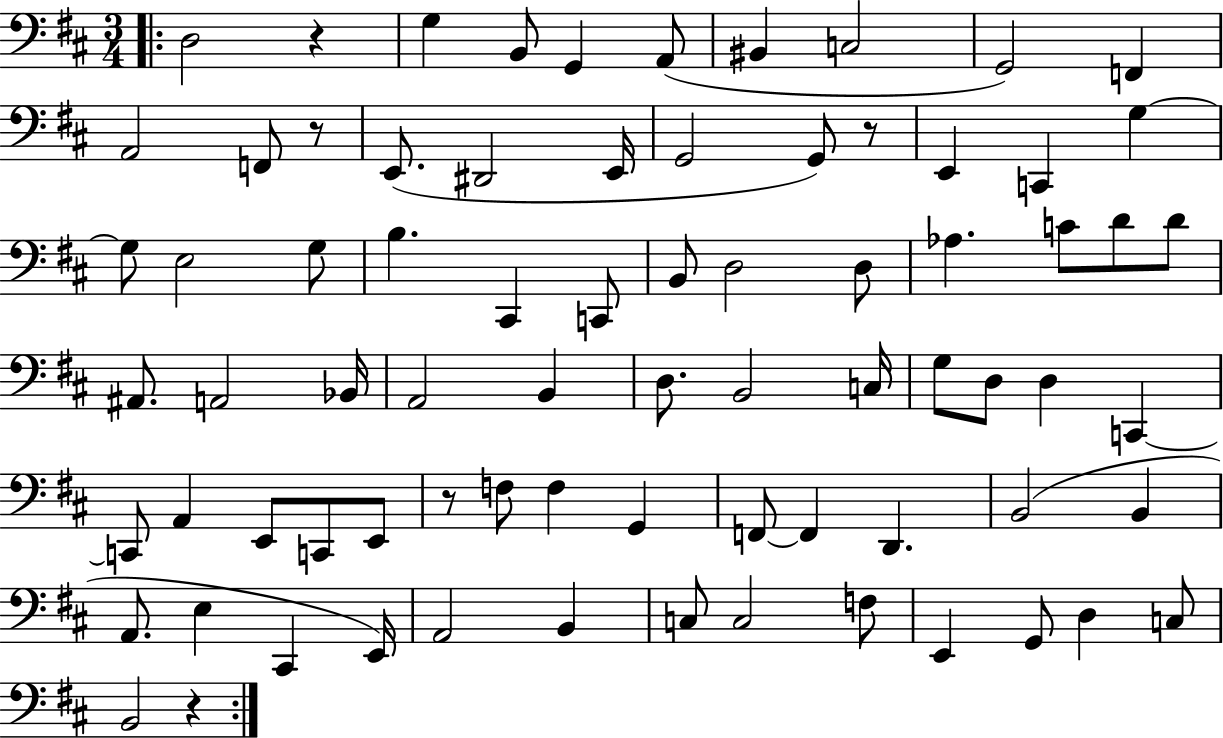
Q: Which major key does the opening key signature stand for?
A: D major